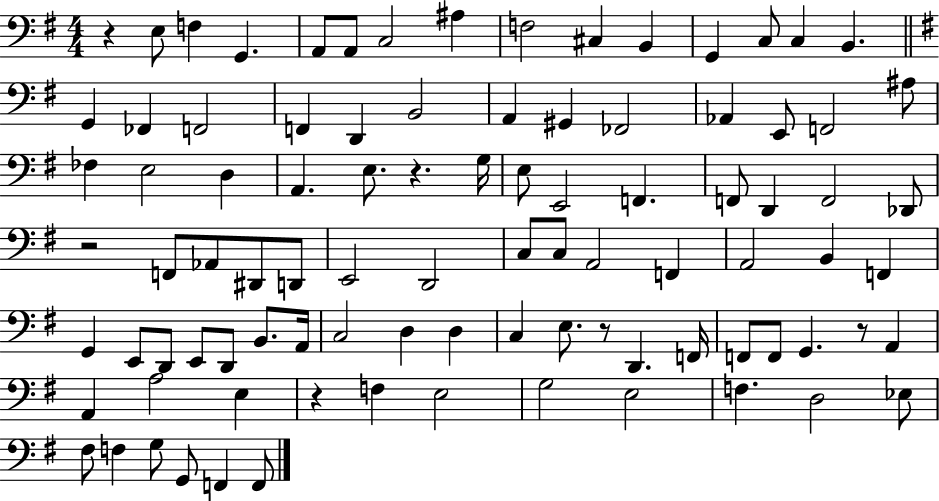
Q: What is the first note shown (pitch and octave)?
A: E3